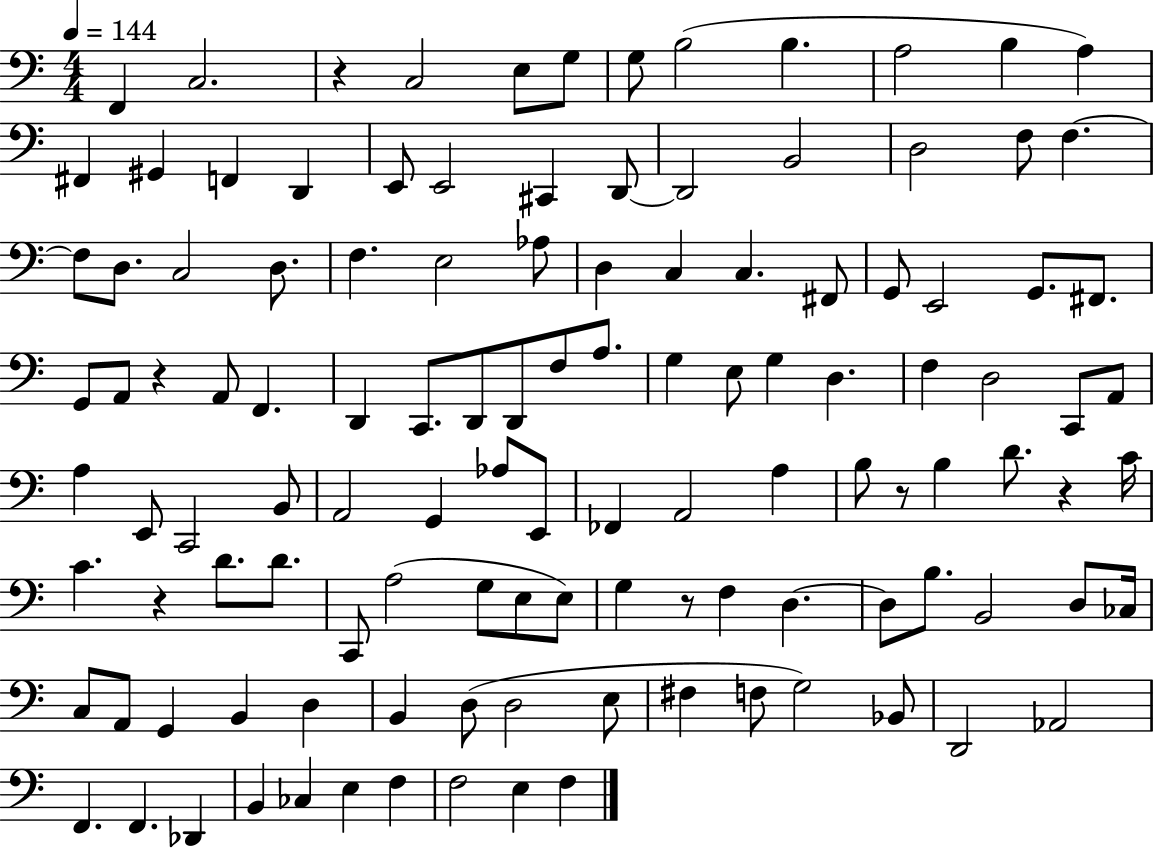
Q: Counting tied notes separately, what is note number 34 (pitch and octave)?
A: C3